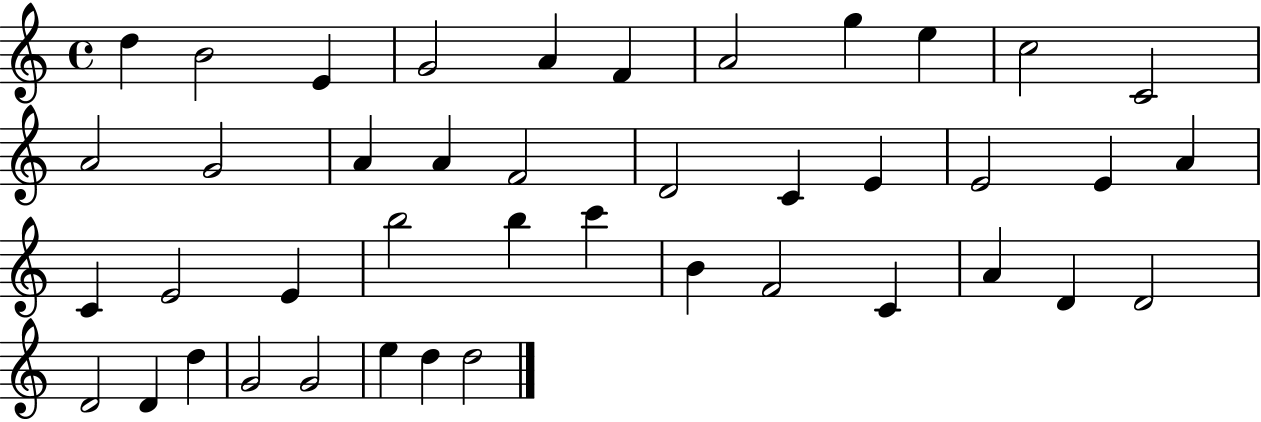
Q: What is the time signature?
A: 4/4